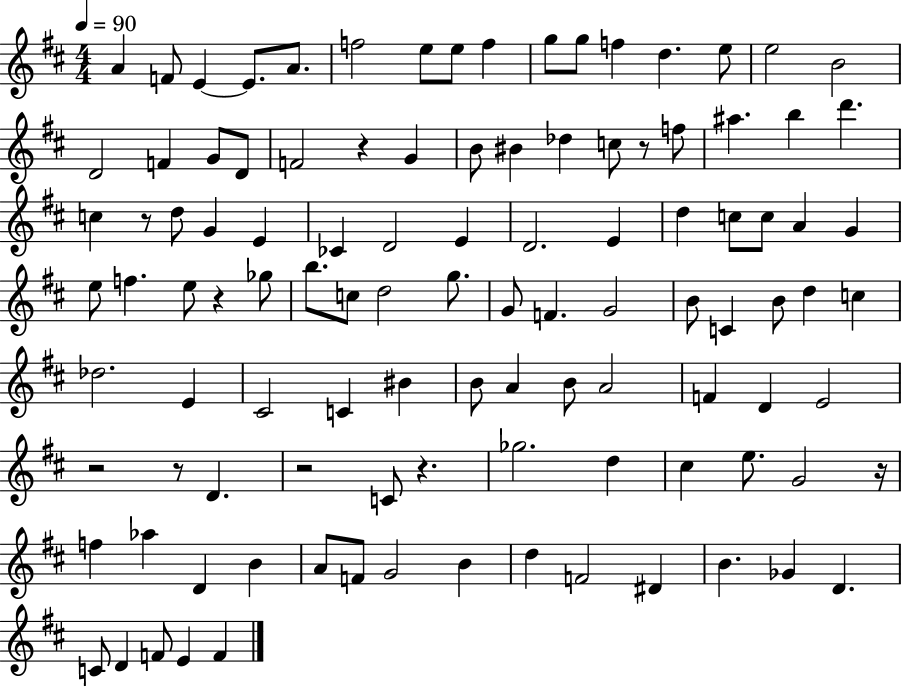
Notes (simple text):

A4/q F4/e E4/q E4/e. A4/e. F5/h E5/e E5/e F5/q G5/e G5/e F5/q D5/q. E5/e E5/h B4/h D4/h F4/q G4/e D4/e F4/h R/q G4/q B4/e B#4/q Db5/q C5/e R/e F5/e A#5/q. B5/q D6/q. C5/q R/e D5/e G4/q E4/q Cb4/q D4/h E4/q D4/h. E4/q D5/q C5/e C5/e A4/q G4/q E5/e F5/q. E5/e R/q Gb5/e B5/e. C5/e D5/h G5/e. G4/e F4/q. G4/h B4/e C4/q B4/e D5/q C5/q Db5/h. E4/q C#4/h C4/q B#4/q B4/e A4/q B4/e A4/h F4/q D4/q E4/h R/h R/e D4/q. R/h C4/e R/q. Gb5/h. D5/q C#5/q E5/e. G4/h R/s F5/q Ab5/q D4/q B4/q A4/e F4/e G4/h B4/q D5/q F4/h D#4/q B4/q. Gb4/q D4/q. C4/e D4/q F4/e E4/q F4/q